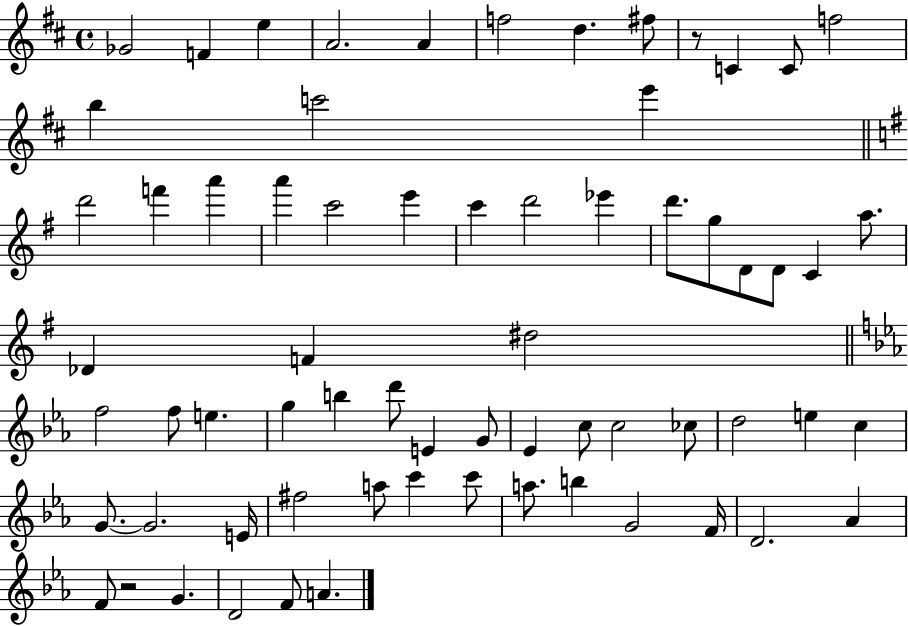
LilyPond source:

{
  \clef treble
  \time 4/4
  \defaultTimeSignature
  \key d \major
  ges'2 f'4 e''4 | a'2. a'4 | f''2 d''4. fis''8 | r8 c'4 c'8 f''2 | \break b''4 c'''2 e'''4 | \bar "||" \break \key e \minor d'''2 f'''4 a'''4 | a'''4 c'''2 e'''4 | c'''4 d'''2 ees'''4 | d'''8. g''8 d'8 d'8 c'4 a''8. | \break des'4 f'4 dis''2 | \bar "||" \break \key ees \major f''2 f''8 e''4. | g''4 b''4 d'''8 e'4 g'8 | ees'4 c''8 c''2 ces''8 | d''2 e''4 c''4 | \break g'8.~ g'2. e'16 | fis''2 a''8 c'''4 c'''8 | a''8. b''4 g'2 f'16 | d'2. aes'4 | \break f'8 r2 g'4. | d'2 f'8 a'4. | \bar "|."
}